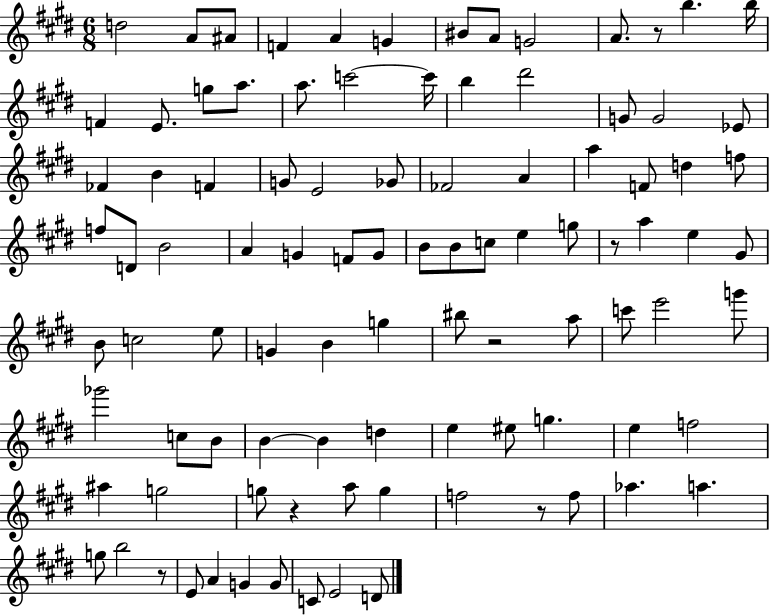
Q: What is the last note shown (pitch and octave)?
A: D4